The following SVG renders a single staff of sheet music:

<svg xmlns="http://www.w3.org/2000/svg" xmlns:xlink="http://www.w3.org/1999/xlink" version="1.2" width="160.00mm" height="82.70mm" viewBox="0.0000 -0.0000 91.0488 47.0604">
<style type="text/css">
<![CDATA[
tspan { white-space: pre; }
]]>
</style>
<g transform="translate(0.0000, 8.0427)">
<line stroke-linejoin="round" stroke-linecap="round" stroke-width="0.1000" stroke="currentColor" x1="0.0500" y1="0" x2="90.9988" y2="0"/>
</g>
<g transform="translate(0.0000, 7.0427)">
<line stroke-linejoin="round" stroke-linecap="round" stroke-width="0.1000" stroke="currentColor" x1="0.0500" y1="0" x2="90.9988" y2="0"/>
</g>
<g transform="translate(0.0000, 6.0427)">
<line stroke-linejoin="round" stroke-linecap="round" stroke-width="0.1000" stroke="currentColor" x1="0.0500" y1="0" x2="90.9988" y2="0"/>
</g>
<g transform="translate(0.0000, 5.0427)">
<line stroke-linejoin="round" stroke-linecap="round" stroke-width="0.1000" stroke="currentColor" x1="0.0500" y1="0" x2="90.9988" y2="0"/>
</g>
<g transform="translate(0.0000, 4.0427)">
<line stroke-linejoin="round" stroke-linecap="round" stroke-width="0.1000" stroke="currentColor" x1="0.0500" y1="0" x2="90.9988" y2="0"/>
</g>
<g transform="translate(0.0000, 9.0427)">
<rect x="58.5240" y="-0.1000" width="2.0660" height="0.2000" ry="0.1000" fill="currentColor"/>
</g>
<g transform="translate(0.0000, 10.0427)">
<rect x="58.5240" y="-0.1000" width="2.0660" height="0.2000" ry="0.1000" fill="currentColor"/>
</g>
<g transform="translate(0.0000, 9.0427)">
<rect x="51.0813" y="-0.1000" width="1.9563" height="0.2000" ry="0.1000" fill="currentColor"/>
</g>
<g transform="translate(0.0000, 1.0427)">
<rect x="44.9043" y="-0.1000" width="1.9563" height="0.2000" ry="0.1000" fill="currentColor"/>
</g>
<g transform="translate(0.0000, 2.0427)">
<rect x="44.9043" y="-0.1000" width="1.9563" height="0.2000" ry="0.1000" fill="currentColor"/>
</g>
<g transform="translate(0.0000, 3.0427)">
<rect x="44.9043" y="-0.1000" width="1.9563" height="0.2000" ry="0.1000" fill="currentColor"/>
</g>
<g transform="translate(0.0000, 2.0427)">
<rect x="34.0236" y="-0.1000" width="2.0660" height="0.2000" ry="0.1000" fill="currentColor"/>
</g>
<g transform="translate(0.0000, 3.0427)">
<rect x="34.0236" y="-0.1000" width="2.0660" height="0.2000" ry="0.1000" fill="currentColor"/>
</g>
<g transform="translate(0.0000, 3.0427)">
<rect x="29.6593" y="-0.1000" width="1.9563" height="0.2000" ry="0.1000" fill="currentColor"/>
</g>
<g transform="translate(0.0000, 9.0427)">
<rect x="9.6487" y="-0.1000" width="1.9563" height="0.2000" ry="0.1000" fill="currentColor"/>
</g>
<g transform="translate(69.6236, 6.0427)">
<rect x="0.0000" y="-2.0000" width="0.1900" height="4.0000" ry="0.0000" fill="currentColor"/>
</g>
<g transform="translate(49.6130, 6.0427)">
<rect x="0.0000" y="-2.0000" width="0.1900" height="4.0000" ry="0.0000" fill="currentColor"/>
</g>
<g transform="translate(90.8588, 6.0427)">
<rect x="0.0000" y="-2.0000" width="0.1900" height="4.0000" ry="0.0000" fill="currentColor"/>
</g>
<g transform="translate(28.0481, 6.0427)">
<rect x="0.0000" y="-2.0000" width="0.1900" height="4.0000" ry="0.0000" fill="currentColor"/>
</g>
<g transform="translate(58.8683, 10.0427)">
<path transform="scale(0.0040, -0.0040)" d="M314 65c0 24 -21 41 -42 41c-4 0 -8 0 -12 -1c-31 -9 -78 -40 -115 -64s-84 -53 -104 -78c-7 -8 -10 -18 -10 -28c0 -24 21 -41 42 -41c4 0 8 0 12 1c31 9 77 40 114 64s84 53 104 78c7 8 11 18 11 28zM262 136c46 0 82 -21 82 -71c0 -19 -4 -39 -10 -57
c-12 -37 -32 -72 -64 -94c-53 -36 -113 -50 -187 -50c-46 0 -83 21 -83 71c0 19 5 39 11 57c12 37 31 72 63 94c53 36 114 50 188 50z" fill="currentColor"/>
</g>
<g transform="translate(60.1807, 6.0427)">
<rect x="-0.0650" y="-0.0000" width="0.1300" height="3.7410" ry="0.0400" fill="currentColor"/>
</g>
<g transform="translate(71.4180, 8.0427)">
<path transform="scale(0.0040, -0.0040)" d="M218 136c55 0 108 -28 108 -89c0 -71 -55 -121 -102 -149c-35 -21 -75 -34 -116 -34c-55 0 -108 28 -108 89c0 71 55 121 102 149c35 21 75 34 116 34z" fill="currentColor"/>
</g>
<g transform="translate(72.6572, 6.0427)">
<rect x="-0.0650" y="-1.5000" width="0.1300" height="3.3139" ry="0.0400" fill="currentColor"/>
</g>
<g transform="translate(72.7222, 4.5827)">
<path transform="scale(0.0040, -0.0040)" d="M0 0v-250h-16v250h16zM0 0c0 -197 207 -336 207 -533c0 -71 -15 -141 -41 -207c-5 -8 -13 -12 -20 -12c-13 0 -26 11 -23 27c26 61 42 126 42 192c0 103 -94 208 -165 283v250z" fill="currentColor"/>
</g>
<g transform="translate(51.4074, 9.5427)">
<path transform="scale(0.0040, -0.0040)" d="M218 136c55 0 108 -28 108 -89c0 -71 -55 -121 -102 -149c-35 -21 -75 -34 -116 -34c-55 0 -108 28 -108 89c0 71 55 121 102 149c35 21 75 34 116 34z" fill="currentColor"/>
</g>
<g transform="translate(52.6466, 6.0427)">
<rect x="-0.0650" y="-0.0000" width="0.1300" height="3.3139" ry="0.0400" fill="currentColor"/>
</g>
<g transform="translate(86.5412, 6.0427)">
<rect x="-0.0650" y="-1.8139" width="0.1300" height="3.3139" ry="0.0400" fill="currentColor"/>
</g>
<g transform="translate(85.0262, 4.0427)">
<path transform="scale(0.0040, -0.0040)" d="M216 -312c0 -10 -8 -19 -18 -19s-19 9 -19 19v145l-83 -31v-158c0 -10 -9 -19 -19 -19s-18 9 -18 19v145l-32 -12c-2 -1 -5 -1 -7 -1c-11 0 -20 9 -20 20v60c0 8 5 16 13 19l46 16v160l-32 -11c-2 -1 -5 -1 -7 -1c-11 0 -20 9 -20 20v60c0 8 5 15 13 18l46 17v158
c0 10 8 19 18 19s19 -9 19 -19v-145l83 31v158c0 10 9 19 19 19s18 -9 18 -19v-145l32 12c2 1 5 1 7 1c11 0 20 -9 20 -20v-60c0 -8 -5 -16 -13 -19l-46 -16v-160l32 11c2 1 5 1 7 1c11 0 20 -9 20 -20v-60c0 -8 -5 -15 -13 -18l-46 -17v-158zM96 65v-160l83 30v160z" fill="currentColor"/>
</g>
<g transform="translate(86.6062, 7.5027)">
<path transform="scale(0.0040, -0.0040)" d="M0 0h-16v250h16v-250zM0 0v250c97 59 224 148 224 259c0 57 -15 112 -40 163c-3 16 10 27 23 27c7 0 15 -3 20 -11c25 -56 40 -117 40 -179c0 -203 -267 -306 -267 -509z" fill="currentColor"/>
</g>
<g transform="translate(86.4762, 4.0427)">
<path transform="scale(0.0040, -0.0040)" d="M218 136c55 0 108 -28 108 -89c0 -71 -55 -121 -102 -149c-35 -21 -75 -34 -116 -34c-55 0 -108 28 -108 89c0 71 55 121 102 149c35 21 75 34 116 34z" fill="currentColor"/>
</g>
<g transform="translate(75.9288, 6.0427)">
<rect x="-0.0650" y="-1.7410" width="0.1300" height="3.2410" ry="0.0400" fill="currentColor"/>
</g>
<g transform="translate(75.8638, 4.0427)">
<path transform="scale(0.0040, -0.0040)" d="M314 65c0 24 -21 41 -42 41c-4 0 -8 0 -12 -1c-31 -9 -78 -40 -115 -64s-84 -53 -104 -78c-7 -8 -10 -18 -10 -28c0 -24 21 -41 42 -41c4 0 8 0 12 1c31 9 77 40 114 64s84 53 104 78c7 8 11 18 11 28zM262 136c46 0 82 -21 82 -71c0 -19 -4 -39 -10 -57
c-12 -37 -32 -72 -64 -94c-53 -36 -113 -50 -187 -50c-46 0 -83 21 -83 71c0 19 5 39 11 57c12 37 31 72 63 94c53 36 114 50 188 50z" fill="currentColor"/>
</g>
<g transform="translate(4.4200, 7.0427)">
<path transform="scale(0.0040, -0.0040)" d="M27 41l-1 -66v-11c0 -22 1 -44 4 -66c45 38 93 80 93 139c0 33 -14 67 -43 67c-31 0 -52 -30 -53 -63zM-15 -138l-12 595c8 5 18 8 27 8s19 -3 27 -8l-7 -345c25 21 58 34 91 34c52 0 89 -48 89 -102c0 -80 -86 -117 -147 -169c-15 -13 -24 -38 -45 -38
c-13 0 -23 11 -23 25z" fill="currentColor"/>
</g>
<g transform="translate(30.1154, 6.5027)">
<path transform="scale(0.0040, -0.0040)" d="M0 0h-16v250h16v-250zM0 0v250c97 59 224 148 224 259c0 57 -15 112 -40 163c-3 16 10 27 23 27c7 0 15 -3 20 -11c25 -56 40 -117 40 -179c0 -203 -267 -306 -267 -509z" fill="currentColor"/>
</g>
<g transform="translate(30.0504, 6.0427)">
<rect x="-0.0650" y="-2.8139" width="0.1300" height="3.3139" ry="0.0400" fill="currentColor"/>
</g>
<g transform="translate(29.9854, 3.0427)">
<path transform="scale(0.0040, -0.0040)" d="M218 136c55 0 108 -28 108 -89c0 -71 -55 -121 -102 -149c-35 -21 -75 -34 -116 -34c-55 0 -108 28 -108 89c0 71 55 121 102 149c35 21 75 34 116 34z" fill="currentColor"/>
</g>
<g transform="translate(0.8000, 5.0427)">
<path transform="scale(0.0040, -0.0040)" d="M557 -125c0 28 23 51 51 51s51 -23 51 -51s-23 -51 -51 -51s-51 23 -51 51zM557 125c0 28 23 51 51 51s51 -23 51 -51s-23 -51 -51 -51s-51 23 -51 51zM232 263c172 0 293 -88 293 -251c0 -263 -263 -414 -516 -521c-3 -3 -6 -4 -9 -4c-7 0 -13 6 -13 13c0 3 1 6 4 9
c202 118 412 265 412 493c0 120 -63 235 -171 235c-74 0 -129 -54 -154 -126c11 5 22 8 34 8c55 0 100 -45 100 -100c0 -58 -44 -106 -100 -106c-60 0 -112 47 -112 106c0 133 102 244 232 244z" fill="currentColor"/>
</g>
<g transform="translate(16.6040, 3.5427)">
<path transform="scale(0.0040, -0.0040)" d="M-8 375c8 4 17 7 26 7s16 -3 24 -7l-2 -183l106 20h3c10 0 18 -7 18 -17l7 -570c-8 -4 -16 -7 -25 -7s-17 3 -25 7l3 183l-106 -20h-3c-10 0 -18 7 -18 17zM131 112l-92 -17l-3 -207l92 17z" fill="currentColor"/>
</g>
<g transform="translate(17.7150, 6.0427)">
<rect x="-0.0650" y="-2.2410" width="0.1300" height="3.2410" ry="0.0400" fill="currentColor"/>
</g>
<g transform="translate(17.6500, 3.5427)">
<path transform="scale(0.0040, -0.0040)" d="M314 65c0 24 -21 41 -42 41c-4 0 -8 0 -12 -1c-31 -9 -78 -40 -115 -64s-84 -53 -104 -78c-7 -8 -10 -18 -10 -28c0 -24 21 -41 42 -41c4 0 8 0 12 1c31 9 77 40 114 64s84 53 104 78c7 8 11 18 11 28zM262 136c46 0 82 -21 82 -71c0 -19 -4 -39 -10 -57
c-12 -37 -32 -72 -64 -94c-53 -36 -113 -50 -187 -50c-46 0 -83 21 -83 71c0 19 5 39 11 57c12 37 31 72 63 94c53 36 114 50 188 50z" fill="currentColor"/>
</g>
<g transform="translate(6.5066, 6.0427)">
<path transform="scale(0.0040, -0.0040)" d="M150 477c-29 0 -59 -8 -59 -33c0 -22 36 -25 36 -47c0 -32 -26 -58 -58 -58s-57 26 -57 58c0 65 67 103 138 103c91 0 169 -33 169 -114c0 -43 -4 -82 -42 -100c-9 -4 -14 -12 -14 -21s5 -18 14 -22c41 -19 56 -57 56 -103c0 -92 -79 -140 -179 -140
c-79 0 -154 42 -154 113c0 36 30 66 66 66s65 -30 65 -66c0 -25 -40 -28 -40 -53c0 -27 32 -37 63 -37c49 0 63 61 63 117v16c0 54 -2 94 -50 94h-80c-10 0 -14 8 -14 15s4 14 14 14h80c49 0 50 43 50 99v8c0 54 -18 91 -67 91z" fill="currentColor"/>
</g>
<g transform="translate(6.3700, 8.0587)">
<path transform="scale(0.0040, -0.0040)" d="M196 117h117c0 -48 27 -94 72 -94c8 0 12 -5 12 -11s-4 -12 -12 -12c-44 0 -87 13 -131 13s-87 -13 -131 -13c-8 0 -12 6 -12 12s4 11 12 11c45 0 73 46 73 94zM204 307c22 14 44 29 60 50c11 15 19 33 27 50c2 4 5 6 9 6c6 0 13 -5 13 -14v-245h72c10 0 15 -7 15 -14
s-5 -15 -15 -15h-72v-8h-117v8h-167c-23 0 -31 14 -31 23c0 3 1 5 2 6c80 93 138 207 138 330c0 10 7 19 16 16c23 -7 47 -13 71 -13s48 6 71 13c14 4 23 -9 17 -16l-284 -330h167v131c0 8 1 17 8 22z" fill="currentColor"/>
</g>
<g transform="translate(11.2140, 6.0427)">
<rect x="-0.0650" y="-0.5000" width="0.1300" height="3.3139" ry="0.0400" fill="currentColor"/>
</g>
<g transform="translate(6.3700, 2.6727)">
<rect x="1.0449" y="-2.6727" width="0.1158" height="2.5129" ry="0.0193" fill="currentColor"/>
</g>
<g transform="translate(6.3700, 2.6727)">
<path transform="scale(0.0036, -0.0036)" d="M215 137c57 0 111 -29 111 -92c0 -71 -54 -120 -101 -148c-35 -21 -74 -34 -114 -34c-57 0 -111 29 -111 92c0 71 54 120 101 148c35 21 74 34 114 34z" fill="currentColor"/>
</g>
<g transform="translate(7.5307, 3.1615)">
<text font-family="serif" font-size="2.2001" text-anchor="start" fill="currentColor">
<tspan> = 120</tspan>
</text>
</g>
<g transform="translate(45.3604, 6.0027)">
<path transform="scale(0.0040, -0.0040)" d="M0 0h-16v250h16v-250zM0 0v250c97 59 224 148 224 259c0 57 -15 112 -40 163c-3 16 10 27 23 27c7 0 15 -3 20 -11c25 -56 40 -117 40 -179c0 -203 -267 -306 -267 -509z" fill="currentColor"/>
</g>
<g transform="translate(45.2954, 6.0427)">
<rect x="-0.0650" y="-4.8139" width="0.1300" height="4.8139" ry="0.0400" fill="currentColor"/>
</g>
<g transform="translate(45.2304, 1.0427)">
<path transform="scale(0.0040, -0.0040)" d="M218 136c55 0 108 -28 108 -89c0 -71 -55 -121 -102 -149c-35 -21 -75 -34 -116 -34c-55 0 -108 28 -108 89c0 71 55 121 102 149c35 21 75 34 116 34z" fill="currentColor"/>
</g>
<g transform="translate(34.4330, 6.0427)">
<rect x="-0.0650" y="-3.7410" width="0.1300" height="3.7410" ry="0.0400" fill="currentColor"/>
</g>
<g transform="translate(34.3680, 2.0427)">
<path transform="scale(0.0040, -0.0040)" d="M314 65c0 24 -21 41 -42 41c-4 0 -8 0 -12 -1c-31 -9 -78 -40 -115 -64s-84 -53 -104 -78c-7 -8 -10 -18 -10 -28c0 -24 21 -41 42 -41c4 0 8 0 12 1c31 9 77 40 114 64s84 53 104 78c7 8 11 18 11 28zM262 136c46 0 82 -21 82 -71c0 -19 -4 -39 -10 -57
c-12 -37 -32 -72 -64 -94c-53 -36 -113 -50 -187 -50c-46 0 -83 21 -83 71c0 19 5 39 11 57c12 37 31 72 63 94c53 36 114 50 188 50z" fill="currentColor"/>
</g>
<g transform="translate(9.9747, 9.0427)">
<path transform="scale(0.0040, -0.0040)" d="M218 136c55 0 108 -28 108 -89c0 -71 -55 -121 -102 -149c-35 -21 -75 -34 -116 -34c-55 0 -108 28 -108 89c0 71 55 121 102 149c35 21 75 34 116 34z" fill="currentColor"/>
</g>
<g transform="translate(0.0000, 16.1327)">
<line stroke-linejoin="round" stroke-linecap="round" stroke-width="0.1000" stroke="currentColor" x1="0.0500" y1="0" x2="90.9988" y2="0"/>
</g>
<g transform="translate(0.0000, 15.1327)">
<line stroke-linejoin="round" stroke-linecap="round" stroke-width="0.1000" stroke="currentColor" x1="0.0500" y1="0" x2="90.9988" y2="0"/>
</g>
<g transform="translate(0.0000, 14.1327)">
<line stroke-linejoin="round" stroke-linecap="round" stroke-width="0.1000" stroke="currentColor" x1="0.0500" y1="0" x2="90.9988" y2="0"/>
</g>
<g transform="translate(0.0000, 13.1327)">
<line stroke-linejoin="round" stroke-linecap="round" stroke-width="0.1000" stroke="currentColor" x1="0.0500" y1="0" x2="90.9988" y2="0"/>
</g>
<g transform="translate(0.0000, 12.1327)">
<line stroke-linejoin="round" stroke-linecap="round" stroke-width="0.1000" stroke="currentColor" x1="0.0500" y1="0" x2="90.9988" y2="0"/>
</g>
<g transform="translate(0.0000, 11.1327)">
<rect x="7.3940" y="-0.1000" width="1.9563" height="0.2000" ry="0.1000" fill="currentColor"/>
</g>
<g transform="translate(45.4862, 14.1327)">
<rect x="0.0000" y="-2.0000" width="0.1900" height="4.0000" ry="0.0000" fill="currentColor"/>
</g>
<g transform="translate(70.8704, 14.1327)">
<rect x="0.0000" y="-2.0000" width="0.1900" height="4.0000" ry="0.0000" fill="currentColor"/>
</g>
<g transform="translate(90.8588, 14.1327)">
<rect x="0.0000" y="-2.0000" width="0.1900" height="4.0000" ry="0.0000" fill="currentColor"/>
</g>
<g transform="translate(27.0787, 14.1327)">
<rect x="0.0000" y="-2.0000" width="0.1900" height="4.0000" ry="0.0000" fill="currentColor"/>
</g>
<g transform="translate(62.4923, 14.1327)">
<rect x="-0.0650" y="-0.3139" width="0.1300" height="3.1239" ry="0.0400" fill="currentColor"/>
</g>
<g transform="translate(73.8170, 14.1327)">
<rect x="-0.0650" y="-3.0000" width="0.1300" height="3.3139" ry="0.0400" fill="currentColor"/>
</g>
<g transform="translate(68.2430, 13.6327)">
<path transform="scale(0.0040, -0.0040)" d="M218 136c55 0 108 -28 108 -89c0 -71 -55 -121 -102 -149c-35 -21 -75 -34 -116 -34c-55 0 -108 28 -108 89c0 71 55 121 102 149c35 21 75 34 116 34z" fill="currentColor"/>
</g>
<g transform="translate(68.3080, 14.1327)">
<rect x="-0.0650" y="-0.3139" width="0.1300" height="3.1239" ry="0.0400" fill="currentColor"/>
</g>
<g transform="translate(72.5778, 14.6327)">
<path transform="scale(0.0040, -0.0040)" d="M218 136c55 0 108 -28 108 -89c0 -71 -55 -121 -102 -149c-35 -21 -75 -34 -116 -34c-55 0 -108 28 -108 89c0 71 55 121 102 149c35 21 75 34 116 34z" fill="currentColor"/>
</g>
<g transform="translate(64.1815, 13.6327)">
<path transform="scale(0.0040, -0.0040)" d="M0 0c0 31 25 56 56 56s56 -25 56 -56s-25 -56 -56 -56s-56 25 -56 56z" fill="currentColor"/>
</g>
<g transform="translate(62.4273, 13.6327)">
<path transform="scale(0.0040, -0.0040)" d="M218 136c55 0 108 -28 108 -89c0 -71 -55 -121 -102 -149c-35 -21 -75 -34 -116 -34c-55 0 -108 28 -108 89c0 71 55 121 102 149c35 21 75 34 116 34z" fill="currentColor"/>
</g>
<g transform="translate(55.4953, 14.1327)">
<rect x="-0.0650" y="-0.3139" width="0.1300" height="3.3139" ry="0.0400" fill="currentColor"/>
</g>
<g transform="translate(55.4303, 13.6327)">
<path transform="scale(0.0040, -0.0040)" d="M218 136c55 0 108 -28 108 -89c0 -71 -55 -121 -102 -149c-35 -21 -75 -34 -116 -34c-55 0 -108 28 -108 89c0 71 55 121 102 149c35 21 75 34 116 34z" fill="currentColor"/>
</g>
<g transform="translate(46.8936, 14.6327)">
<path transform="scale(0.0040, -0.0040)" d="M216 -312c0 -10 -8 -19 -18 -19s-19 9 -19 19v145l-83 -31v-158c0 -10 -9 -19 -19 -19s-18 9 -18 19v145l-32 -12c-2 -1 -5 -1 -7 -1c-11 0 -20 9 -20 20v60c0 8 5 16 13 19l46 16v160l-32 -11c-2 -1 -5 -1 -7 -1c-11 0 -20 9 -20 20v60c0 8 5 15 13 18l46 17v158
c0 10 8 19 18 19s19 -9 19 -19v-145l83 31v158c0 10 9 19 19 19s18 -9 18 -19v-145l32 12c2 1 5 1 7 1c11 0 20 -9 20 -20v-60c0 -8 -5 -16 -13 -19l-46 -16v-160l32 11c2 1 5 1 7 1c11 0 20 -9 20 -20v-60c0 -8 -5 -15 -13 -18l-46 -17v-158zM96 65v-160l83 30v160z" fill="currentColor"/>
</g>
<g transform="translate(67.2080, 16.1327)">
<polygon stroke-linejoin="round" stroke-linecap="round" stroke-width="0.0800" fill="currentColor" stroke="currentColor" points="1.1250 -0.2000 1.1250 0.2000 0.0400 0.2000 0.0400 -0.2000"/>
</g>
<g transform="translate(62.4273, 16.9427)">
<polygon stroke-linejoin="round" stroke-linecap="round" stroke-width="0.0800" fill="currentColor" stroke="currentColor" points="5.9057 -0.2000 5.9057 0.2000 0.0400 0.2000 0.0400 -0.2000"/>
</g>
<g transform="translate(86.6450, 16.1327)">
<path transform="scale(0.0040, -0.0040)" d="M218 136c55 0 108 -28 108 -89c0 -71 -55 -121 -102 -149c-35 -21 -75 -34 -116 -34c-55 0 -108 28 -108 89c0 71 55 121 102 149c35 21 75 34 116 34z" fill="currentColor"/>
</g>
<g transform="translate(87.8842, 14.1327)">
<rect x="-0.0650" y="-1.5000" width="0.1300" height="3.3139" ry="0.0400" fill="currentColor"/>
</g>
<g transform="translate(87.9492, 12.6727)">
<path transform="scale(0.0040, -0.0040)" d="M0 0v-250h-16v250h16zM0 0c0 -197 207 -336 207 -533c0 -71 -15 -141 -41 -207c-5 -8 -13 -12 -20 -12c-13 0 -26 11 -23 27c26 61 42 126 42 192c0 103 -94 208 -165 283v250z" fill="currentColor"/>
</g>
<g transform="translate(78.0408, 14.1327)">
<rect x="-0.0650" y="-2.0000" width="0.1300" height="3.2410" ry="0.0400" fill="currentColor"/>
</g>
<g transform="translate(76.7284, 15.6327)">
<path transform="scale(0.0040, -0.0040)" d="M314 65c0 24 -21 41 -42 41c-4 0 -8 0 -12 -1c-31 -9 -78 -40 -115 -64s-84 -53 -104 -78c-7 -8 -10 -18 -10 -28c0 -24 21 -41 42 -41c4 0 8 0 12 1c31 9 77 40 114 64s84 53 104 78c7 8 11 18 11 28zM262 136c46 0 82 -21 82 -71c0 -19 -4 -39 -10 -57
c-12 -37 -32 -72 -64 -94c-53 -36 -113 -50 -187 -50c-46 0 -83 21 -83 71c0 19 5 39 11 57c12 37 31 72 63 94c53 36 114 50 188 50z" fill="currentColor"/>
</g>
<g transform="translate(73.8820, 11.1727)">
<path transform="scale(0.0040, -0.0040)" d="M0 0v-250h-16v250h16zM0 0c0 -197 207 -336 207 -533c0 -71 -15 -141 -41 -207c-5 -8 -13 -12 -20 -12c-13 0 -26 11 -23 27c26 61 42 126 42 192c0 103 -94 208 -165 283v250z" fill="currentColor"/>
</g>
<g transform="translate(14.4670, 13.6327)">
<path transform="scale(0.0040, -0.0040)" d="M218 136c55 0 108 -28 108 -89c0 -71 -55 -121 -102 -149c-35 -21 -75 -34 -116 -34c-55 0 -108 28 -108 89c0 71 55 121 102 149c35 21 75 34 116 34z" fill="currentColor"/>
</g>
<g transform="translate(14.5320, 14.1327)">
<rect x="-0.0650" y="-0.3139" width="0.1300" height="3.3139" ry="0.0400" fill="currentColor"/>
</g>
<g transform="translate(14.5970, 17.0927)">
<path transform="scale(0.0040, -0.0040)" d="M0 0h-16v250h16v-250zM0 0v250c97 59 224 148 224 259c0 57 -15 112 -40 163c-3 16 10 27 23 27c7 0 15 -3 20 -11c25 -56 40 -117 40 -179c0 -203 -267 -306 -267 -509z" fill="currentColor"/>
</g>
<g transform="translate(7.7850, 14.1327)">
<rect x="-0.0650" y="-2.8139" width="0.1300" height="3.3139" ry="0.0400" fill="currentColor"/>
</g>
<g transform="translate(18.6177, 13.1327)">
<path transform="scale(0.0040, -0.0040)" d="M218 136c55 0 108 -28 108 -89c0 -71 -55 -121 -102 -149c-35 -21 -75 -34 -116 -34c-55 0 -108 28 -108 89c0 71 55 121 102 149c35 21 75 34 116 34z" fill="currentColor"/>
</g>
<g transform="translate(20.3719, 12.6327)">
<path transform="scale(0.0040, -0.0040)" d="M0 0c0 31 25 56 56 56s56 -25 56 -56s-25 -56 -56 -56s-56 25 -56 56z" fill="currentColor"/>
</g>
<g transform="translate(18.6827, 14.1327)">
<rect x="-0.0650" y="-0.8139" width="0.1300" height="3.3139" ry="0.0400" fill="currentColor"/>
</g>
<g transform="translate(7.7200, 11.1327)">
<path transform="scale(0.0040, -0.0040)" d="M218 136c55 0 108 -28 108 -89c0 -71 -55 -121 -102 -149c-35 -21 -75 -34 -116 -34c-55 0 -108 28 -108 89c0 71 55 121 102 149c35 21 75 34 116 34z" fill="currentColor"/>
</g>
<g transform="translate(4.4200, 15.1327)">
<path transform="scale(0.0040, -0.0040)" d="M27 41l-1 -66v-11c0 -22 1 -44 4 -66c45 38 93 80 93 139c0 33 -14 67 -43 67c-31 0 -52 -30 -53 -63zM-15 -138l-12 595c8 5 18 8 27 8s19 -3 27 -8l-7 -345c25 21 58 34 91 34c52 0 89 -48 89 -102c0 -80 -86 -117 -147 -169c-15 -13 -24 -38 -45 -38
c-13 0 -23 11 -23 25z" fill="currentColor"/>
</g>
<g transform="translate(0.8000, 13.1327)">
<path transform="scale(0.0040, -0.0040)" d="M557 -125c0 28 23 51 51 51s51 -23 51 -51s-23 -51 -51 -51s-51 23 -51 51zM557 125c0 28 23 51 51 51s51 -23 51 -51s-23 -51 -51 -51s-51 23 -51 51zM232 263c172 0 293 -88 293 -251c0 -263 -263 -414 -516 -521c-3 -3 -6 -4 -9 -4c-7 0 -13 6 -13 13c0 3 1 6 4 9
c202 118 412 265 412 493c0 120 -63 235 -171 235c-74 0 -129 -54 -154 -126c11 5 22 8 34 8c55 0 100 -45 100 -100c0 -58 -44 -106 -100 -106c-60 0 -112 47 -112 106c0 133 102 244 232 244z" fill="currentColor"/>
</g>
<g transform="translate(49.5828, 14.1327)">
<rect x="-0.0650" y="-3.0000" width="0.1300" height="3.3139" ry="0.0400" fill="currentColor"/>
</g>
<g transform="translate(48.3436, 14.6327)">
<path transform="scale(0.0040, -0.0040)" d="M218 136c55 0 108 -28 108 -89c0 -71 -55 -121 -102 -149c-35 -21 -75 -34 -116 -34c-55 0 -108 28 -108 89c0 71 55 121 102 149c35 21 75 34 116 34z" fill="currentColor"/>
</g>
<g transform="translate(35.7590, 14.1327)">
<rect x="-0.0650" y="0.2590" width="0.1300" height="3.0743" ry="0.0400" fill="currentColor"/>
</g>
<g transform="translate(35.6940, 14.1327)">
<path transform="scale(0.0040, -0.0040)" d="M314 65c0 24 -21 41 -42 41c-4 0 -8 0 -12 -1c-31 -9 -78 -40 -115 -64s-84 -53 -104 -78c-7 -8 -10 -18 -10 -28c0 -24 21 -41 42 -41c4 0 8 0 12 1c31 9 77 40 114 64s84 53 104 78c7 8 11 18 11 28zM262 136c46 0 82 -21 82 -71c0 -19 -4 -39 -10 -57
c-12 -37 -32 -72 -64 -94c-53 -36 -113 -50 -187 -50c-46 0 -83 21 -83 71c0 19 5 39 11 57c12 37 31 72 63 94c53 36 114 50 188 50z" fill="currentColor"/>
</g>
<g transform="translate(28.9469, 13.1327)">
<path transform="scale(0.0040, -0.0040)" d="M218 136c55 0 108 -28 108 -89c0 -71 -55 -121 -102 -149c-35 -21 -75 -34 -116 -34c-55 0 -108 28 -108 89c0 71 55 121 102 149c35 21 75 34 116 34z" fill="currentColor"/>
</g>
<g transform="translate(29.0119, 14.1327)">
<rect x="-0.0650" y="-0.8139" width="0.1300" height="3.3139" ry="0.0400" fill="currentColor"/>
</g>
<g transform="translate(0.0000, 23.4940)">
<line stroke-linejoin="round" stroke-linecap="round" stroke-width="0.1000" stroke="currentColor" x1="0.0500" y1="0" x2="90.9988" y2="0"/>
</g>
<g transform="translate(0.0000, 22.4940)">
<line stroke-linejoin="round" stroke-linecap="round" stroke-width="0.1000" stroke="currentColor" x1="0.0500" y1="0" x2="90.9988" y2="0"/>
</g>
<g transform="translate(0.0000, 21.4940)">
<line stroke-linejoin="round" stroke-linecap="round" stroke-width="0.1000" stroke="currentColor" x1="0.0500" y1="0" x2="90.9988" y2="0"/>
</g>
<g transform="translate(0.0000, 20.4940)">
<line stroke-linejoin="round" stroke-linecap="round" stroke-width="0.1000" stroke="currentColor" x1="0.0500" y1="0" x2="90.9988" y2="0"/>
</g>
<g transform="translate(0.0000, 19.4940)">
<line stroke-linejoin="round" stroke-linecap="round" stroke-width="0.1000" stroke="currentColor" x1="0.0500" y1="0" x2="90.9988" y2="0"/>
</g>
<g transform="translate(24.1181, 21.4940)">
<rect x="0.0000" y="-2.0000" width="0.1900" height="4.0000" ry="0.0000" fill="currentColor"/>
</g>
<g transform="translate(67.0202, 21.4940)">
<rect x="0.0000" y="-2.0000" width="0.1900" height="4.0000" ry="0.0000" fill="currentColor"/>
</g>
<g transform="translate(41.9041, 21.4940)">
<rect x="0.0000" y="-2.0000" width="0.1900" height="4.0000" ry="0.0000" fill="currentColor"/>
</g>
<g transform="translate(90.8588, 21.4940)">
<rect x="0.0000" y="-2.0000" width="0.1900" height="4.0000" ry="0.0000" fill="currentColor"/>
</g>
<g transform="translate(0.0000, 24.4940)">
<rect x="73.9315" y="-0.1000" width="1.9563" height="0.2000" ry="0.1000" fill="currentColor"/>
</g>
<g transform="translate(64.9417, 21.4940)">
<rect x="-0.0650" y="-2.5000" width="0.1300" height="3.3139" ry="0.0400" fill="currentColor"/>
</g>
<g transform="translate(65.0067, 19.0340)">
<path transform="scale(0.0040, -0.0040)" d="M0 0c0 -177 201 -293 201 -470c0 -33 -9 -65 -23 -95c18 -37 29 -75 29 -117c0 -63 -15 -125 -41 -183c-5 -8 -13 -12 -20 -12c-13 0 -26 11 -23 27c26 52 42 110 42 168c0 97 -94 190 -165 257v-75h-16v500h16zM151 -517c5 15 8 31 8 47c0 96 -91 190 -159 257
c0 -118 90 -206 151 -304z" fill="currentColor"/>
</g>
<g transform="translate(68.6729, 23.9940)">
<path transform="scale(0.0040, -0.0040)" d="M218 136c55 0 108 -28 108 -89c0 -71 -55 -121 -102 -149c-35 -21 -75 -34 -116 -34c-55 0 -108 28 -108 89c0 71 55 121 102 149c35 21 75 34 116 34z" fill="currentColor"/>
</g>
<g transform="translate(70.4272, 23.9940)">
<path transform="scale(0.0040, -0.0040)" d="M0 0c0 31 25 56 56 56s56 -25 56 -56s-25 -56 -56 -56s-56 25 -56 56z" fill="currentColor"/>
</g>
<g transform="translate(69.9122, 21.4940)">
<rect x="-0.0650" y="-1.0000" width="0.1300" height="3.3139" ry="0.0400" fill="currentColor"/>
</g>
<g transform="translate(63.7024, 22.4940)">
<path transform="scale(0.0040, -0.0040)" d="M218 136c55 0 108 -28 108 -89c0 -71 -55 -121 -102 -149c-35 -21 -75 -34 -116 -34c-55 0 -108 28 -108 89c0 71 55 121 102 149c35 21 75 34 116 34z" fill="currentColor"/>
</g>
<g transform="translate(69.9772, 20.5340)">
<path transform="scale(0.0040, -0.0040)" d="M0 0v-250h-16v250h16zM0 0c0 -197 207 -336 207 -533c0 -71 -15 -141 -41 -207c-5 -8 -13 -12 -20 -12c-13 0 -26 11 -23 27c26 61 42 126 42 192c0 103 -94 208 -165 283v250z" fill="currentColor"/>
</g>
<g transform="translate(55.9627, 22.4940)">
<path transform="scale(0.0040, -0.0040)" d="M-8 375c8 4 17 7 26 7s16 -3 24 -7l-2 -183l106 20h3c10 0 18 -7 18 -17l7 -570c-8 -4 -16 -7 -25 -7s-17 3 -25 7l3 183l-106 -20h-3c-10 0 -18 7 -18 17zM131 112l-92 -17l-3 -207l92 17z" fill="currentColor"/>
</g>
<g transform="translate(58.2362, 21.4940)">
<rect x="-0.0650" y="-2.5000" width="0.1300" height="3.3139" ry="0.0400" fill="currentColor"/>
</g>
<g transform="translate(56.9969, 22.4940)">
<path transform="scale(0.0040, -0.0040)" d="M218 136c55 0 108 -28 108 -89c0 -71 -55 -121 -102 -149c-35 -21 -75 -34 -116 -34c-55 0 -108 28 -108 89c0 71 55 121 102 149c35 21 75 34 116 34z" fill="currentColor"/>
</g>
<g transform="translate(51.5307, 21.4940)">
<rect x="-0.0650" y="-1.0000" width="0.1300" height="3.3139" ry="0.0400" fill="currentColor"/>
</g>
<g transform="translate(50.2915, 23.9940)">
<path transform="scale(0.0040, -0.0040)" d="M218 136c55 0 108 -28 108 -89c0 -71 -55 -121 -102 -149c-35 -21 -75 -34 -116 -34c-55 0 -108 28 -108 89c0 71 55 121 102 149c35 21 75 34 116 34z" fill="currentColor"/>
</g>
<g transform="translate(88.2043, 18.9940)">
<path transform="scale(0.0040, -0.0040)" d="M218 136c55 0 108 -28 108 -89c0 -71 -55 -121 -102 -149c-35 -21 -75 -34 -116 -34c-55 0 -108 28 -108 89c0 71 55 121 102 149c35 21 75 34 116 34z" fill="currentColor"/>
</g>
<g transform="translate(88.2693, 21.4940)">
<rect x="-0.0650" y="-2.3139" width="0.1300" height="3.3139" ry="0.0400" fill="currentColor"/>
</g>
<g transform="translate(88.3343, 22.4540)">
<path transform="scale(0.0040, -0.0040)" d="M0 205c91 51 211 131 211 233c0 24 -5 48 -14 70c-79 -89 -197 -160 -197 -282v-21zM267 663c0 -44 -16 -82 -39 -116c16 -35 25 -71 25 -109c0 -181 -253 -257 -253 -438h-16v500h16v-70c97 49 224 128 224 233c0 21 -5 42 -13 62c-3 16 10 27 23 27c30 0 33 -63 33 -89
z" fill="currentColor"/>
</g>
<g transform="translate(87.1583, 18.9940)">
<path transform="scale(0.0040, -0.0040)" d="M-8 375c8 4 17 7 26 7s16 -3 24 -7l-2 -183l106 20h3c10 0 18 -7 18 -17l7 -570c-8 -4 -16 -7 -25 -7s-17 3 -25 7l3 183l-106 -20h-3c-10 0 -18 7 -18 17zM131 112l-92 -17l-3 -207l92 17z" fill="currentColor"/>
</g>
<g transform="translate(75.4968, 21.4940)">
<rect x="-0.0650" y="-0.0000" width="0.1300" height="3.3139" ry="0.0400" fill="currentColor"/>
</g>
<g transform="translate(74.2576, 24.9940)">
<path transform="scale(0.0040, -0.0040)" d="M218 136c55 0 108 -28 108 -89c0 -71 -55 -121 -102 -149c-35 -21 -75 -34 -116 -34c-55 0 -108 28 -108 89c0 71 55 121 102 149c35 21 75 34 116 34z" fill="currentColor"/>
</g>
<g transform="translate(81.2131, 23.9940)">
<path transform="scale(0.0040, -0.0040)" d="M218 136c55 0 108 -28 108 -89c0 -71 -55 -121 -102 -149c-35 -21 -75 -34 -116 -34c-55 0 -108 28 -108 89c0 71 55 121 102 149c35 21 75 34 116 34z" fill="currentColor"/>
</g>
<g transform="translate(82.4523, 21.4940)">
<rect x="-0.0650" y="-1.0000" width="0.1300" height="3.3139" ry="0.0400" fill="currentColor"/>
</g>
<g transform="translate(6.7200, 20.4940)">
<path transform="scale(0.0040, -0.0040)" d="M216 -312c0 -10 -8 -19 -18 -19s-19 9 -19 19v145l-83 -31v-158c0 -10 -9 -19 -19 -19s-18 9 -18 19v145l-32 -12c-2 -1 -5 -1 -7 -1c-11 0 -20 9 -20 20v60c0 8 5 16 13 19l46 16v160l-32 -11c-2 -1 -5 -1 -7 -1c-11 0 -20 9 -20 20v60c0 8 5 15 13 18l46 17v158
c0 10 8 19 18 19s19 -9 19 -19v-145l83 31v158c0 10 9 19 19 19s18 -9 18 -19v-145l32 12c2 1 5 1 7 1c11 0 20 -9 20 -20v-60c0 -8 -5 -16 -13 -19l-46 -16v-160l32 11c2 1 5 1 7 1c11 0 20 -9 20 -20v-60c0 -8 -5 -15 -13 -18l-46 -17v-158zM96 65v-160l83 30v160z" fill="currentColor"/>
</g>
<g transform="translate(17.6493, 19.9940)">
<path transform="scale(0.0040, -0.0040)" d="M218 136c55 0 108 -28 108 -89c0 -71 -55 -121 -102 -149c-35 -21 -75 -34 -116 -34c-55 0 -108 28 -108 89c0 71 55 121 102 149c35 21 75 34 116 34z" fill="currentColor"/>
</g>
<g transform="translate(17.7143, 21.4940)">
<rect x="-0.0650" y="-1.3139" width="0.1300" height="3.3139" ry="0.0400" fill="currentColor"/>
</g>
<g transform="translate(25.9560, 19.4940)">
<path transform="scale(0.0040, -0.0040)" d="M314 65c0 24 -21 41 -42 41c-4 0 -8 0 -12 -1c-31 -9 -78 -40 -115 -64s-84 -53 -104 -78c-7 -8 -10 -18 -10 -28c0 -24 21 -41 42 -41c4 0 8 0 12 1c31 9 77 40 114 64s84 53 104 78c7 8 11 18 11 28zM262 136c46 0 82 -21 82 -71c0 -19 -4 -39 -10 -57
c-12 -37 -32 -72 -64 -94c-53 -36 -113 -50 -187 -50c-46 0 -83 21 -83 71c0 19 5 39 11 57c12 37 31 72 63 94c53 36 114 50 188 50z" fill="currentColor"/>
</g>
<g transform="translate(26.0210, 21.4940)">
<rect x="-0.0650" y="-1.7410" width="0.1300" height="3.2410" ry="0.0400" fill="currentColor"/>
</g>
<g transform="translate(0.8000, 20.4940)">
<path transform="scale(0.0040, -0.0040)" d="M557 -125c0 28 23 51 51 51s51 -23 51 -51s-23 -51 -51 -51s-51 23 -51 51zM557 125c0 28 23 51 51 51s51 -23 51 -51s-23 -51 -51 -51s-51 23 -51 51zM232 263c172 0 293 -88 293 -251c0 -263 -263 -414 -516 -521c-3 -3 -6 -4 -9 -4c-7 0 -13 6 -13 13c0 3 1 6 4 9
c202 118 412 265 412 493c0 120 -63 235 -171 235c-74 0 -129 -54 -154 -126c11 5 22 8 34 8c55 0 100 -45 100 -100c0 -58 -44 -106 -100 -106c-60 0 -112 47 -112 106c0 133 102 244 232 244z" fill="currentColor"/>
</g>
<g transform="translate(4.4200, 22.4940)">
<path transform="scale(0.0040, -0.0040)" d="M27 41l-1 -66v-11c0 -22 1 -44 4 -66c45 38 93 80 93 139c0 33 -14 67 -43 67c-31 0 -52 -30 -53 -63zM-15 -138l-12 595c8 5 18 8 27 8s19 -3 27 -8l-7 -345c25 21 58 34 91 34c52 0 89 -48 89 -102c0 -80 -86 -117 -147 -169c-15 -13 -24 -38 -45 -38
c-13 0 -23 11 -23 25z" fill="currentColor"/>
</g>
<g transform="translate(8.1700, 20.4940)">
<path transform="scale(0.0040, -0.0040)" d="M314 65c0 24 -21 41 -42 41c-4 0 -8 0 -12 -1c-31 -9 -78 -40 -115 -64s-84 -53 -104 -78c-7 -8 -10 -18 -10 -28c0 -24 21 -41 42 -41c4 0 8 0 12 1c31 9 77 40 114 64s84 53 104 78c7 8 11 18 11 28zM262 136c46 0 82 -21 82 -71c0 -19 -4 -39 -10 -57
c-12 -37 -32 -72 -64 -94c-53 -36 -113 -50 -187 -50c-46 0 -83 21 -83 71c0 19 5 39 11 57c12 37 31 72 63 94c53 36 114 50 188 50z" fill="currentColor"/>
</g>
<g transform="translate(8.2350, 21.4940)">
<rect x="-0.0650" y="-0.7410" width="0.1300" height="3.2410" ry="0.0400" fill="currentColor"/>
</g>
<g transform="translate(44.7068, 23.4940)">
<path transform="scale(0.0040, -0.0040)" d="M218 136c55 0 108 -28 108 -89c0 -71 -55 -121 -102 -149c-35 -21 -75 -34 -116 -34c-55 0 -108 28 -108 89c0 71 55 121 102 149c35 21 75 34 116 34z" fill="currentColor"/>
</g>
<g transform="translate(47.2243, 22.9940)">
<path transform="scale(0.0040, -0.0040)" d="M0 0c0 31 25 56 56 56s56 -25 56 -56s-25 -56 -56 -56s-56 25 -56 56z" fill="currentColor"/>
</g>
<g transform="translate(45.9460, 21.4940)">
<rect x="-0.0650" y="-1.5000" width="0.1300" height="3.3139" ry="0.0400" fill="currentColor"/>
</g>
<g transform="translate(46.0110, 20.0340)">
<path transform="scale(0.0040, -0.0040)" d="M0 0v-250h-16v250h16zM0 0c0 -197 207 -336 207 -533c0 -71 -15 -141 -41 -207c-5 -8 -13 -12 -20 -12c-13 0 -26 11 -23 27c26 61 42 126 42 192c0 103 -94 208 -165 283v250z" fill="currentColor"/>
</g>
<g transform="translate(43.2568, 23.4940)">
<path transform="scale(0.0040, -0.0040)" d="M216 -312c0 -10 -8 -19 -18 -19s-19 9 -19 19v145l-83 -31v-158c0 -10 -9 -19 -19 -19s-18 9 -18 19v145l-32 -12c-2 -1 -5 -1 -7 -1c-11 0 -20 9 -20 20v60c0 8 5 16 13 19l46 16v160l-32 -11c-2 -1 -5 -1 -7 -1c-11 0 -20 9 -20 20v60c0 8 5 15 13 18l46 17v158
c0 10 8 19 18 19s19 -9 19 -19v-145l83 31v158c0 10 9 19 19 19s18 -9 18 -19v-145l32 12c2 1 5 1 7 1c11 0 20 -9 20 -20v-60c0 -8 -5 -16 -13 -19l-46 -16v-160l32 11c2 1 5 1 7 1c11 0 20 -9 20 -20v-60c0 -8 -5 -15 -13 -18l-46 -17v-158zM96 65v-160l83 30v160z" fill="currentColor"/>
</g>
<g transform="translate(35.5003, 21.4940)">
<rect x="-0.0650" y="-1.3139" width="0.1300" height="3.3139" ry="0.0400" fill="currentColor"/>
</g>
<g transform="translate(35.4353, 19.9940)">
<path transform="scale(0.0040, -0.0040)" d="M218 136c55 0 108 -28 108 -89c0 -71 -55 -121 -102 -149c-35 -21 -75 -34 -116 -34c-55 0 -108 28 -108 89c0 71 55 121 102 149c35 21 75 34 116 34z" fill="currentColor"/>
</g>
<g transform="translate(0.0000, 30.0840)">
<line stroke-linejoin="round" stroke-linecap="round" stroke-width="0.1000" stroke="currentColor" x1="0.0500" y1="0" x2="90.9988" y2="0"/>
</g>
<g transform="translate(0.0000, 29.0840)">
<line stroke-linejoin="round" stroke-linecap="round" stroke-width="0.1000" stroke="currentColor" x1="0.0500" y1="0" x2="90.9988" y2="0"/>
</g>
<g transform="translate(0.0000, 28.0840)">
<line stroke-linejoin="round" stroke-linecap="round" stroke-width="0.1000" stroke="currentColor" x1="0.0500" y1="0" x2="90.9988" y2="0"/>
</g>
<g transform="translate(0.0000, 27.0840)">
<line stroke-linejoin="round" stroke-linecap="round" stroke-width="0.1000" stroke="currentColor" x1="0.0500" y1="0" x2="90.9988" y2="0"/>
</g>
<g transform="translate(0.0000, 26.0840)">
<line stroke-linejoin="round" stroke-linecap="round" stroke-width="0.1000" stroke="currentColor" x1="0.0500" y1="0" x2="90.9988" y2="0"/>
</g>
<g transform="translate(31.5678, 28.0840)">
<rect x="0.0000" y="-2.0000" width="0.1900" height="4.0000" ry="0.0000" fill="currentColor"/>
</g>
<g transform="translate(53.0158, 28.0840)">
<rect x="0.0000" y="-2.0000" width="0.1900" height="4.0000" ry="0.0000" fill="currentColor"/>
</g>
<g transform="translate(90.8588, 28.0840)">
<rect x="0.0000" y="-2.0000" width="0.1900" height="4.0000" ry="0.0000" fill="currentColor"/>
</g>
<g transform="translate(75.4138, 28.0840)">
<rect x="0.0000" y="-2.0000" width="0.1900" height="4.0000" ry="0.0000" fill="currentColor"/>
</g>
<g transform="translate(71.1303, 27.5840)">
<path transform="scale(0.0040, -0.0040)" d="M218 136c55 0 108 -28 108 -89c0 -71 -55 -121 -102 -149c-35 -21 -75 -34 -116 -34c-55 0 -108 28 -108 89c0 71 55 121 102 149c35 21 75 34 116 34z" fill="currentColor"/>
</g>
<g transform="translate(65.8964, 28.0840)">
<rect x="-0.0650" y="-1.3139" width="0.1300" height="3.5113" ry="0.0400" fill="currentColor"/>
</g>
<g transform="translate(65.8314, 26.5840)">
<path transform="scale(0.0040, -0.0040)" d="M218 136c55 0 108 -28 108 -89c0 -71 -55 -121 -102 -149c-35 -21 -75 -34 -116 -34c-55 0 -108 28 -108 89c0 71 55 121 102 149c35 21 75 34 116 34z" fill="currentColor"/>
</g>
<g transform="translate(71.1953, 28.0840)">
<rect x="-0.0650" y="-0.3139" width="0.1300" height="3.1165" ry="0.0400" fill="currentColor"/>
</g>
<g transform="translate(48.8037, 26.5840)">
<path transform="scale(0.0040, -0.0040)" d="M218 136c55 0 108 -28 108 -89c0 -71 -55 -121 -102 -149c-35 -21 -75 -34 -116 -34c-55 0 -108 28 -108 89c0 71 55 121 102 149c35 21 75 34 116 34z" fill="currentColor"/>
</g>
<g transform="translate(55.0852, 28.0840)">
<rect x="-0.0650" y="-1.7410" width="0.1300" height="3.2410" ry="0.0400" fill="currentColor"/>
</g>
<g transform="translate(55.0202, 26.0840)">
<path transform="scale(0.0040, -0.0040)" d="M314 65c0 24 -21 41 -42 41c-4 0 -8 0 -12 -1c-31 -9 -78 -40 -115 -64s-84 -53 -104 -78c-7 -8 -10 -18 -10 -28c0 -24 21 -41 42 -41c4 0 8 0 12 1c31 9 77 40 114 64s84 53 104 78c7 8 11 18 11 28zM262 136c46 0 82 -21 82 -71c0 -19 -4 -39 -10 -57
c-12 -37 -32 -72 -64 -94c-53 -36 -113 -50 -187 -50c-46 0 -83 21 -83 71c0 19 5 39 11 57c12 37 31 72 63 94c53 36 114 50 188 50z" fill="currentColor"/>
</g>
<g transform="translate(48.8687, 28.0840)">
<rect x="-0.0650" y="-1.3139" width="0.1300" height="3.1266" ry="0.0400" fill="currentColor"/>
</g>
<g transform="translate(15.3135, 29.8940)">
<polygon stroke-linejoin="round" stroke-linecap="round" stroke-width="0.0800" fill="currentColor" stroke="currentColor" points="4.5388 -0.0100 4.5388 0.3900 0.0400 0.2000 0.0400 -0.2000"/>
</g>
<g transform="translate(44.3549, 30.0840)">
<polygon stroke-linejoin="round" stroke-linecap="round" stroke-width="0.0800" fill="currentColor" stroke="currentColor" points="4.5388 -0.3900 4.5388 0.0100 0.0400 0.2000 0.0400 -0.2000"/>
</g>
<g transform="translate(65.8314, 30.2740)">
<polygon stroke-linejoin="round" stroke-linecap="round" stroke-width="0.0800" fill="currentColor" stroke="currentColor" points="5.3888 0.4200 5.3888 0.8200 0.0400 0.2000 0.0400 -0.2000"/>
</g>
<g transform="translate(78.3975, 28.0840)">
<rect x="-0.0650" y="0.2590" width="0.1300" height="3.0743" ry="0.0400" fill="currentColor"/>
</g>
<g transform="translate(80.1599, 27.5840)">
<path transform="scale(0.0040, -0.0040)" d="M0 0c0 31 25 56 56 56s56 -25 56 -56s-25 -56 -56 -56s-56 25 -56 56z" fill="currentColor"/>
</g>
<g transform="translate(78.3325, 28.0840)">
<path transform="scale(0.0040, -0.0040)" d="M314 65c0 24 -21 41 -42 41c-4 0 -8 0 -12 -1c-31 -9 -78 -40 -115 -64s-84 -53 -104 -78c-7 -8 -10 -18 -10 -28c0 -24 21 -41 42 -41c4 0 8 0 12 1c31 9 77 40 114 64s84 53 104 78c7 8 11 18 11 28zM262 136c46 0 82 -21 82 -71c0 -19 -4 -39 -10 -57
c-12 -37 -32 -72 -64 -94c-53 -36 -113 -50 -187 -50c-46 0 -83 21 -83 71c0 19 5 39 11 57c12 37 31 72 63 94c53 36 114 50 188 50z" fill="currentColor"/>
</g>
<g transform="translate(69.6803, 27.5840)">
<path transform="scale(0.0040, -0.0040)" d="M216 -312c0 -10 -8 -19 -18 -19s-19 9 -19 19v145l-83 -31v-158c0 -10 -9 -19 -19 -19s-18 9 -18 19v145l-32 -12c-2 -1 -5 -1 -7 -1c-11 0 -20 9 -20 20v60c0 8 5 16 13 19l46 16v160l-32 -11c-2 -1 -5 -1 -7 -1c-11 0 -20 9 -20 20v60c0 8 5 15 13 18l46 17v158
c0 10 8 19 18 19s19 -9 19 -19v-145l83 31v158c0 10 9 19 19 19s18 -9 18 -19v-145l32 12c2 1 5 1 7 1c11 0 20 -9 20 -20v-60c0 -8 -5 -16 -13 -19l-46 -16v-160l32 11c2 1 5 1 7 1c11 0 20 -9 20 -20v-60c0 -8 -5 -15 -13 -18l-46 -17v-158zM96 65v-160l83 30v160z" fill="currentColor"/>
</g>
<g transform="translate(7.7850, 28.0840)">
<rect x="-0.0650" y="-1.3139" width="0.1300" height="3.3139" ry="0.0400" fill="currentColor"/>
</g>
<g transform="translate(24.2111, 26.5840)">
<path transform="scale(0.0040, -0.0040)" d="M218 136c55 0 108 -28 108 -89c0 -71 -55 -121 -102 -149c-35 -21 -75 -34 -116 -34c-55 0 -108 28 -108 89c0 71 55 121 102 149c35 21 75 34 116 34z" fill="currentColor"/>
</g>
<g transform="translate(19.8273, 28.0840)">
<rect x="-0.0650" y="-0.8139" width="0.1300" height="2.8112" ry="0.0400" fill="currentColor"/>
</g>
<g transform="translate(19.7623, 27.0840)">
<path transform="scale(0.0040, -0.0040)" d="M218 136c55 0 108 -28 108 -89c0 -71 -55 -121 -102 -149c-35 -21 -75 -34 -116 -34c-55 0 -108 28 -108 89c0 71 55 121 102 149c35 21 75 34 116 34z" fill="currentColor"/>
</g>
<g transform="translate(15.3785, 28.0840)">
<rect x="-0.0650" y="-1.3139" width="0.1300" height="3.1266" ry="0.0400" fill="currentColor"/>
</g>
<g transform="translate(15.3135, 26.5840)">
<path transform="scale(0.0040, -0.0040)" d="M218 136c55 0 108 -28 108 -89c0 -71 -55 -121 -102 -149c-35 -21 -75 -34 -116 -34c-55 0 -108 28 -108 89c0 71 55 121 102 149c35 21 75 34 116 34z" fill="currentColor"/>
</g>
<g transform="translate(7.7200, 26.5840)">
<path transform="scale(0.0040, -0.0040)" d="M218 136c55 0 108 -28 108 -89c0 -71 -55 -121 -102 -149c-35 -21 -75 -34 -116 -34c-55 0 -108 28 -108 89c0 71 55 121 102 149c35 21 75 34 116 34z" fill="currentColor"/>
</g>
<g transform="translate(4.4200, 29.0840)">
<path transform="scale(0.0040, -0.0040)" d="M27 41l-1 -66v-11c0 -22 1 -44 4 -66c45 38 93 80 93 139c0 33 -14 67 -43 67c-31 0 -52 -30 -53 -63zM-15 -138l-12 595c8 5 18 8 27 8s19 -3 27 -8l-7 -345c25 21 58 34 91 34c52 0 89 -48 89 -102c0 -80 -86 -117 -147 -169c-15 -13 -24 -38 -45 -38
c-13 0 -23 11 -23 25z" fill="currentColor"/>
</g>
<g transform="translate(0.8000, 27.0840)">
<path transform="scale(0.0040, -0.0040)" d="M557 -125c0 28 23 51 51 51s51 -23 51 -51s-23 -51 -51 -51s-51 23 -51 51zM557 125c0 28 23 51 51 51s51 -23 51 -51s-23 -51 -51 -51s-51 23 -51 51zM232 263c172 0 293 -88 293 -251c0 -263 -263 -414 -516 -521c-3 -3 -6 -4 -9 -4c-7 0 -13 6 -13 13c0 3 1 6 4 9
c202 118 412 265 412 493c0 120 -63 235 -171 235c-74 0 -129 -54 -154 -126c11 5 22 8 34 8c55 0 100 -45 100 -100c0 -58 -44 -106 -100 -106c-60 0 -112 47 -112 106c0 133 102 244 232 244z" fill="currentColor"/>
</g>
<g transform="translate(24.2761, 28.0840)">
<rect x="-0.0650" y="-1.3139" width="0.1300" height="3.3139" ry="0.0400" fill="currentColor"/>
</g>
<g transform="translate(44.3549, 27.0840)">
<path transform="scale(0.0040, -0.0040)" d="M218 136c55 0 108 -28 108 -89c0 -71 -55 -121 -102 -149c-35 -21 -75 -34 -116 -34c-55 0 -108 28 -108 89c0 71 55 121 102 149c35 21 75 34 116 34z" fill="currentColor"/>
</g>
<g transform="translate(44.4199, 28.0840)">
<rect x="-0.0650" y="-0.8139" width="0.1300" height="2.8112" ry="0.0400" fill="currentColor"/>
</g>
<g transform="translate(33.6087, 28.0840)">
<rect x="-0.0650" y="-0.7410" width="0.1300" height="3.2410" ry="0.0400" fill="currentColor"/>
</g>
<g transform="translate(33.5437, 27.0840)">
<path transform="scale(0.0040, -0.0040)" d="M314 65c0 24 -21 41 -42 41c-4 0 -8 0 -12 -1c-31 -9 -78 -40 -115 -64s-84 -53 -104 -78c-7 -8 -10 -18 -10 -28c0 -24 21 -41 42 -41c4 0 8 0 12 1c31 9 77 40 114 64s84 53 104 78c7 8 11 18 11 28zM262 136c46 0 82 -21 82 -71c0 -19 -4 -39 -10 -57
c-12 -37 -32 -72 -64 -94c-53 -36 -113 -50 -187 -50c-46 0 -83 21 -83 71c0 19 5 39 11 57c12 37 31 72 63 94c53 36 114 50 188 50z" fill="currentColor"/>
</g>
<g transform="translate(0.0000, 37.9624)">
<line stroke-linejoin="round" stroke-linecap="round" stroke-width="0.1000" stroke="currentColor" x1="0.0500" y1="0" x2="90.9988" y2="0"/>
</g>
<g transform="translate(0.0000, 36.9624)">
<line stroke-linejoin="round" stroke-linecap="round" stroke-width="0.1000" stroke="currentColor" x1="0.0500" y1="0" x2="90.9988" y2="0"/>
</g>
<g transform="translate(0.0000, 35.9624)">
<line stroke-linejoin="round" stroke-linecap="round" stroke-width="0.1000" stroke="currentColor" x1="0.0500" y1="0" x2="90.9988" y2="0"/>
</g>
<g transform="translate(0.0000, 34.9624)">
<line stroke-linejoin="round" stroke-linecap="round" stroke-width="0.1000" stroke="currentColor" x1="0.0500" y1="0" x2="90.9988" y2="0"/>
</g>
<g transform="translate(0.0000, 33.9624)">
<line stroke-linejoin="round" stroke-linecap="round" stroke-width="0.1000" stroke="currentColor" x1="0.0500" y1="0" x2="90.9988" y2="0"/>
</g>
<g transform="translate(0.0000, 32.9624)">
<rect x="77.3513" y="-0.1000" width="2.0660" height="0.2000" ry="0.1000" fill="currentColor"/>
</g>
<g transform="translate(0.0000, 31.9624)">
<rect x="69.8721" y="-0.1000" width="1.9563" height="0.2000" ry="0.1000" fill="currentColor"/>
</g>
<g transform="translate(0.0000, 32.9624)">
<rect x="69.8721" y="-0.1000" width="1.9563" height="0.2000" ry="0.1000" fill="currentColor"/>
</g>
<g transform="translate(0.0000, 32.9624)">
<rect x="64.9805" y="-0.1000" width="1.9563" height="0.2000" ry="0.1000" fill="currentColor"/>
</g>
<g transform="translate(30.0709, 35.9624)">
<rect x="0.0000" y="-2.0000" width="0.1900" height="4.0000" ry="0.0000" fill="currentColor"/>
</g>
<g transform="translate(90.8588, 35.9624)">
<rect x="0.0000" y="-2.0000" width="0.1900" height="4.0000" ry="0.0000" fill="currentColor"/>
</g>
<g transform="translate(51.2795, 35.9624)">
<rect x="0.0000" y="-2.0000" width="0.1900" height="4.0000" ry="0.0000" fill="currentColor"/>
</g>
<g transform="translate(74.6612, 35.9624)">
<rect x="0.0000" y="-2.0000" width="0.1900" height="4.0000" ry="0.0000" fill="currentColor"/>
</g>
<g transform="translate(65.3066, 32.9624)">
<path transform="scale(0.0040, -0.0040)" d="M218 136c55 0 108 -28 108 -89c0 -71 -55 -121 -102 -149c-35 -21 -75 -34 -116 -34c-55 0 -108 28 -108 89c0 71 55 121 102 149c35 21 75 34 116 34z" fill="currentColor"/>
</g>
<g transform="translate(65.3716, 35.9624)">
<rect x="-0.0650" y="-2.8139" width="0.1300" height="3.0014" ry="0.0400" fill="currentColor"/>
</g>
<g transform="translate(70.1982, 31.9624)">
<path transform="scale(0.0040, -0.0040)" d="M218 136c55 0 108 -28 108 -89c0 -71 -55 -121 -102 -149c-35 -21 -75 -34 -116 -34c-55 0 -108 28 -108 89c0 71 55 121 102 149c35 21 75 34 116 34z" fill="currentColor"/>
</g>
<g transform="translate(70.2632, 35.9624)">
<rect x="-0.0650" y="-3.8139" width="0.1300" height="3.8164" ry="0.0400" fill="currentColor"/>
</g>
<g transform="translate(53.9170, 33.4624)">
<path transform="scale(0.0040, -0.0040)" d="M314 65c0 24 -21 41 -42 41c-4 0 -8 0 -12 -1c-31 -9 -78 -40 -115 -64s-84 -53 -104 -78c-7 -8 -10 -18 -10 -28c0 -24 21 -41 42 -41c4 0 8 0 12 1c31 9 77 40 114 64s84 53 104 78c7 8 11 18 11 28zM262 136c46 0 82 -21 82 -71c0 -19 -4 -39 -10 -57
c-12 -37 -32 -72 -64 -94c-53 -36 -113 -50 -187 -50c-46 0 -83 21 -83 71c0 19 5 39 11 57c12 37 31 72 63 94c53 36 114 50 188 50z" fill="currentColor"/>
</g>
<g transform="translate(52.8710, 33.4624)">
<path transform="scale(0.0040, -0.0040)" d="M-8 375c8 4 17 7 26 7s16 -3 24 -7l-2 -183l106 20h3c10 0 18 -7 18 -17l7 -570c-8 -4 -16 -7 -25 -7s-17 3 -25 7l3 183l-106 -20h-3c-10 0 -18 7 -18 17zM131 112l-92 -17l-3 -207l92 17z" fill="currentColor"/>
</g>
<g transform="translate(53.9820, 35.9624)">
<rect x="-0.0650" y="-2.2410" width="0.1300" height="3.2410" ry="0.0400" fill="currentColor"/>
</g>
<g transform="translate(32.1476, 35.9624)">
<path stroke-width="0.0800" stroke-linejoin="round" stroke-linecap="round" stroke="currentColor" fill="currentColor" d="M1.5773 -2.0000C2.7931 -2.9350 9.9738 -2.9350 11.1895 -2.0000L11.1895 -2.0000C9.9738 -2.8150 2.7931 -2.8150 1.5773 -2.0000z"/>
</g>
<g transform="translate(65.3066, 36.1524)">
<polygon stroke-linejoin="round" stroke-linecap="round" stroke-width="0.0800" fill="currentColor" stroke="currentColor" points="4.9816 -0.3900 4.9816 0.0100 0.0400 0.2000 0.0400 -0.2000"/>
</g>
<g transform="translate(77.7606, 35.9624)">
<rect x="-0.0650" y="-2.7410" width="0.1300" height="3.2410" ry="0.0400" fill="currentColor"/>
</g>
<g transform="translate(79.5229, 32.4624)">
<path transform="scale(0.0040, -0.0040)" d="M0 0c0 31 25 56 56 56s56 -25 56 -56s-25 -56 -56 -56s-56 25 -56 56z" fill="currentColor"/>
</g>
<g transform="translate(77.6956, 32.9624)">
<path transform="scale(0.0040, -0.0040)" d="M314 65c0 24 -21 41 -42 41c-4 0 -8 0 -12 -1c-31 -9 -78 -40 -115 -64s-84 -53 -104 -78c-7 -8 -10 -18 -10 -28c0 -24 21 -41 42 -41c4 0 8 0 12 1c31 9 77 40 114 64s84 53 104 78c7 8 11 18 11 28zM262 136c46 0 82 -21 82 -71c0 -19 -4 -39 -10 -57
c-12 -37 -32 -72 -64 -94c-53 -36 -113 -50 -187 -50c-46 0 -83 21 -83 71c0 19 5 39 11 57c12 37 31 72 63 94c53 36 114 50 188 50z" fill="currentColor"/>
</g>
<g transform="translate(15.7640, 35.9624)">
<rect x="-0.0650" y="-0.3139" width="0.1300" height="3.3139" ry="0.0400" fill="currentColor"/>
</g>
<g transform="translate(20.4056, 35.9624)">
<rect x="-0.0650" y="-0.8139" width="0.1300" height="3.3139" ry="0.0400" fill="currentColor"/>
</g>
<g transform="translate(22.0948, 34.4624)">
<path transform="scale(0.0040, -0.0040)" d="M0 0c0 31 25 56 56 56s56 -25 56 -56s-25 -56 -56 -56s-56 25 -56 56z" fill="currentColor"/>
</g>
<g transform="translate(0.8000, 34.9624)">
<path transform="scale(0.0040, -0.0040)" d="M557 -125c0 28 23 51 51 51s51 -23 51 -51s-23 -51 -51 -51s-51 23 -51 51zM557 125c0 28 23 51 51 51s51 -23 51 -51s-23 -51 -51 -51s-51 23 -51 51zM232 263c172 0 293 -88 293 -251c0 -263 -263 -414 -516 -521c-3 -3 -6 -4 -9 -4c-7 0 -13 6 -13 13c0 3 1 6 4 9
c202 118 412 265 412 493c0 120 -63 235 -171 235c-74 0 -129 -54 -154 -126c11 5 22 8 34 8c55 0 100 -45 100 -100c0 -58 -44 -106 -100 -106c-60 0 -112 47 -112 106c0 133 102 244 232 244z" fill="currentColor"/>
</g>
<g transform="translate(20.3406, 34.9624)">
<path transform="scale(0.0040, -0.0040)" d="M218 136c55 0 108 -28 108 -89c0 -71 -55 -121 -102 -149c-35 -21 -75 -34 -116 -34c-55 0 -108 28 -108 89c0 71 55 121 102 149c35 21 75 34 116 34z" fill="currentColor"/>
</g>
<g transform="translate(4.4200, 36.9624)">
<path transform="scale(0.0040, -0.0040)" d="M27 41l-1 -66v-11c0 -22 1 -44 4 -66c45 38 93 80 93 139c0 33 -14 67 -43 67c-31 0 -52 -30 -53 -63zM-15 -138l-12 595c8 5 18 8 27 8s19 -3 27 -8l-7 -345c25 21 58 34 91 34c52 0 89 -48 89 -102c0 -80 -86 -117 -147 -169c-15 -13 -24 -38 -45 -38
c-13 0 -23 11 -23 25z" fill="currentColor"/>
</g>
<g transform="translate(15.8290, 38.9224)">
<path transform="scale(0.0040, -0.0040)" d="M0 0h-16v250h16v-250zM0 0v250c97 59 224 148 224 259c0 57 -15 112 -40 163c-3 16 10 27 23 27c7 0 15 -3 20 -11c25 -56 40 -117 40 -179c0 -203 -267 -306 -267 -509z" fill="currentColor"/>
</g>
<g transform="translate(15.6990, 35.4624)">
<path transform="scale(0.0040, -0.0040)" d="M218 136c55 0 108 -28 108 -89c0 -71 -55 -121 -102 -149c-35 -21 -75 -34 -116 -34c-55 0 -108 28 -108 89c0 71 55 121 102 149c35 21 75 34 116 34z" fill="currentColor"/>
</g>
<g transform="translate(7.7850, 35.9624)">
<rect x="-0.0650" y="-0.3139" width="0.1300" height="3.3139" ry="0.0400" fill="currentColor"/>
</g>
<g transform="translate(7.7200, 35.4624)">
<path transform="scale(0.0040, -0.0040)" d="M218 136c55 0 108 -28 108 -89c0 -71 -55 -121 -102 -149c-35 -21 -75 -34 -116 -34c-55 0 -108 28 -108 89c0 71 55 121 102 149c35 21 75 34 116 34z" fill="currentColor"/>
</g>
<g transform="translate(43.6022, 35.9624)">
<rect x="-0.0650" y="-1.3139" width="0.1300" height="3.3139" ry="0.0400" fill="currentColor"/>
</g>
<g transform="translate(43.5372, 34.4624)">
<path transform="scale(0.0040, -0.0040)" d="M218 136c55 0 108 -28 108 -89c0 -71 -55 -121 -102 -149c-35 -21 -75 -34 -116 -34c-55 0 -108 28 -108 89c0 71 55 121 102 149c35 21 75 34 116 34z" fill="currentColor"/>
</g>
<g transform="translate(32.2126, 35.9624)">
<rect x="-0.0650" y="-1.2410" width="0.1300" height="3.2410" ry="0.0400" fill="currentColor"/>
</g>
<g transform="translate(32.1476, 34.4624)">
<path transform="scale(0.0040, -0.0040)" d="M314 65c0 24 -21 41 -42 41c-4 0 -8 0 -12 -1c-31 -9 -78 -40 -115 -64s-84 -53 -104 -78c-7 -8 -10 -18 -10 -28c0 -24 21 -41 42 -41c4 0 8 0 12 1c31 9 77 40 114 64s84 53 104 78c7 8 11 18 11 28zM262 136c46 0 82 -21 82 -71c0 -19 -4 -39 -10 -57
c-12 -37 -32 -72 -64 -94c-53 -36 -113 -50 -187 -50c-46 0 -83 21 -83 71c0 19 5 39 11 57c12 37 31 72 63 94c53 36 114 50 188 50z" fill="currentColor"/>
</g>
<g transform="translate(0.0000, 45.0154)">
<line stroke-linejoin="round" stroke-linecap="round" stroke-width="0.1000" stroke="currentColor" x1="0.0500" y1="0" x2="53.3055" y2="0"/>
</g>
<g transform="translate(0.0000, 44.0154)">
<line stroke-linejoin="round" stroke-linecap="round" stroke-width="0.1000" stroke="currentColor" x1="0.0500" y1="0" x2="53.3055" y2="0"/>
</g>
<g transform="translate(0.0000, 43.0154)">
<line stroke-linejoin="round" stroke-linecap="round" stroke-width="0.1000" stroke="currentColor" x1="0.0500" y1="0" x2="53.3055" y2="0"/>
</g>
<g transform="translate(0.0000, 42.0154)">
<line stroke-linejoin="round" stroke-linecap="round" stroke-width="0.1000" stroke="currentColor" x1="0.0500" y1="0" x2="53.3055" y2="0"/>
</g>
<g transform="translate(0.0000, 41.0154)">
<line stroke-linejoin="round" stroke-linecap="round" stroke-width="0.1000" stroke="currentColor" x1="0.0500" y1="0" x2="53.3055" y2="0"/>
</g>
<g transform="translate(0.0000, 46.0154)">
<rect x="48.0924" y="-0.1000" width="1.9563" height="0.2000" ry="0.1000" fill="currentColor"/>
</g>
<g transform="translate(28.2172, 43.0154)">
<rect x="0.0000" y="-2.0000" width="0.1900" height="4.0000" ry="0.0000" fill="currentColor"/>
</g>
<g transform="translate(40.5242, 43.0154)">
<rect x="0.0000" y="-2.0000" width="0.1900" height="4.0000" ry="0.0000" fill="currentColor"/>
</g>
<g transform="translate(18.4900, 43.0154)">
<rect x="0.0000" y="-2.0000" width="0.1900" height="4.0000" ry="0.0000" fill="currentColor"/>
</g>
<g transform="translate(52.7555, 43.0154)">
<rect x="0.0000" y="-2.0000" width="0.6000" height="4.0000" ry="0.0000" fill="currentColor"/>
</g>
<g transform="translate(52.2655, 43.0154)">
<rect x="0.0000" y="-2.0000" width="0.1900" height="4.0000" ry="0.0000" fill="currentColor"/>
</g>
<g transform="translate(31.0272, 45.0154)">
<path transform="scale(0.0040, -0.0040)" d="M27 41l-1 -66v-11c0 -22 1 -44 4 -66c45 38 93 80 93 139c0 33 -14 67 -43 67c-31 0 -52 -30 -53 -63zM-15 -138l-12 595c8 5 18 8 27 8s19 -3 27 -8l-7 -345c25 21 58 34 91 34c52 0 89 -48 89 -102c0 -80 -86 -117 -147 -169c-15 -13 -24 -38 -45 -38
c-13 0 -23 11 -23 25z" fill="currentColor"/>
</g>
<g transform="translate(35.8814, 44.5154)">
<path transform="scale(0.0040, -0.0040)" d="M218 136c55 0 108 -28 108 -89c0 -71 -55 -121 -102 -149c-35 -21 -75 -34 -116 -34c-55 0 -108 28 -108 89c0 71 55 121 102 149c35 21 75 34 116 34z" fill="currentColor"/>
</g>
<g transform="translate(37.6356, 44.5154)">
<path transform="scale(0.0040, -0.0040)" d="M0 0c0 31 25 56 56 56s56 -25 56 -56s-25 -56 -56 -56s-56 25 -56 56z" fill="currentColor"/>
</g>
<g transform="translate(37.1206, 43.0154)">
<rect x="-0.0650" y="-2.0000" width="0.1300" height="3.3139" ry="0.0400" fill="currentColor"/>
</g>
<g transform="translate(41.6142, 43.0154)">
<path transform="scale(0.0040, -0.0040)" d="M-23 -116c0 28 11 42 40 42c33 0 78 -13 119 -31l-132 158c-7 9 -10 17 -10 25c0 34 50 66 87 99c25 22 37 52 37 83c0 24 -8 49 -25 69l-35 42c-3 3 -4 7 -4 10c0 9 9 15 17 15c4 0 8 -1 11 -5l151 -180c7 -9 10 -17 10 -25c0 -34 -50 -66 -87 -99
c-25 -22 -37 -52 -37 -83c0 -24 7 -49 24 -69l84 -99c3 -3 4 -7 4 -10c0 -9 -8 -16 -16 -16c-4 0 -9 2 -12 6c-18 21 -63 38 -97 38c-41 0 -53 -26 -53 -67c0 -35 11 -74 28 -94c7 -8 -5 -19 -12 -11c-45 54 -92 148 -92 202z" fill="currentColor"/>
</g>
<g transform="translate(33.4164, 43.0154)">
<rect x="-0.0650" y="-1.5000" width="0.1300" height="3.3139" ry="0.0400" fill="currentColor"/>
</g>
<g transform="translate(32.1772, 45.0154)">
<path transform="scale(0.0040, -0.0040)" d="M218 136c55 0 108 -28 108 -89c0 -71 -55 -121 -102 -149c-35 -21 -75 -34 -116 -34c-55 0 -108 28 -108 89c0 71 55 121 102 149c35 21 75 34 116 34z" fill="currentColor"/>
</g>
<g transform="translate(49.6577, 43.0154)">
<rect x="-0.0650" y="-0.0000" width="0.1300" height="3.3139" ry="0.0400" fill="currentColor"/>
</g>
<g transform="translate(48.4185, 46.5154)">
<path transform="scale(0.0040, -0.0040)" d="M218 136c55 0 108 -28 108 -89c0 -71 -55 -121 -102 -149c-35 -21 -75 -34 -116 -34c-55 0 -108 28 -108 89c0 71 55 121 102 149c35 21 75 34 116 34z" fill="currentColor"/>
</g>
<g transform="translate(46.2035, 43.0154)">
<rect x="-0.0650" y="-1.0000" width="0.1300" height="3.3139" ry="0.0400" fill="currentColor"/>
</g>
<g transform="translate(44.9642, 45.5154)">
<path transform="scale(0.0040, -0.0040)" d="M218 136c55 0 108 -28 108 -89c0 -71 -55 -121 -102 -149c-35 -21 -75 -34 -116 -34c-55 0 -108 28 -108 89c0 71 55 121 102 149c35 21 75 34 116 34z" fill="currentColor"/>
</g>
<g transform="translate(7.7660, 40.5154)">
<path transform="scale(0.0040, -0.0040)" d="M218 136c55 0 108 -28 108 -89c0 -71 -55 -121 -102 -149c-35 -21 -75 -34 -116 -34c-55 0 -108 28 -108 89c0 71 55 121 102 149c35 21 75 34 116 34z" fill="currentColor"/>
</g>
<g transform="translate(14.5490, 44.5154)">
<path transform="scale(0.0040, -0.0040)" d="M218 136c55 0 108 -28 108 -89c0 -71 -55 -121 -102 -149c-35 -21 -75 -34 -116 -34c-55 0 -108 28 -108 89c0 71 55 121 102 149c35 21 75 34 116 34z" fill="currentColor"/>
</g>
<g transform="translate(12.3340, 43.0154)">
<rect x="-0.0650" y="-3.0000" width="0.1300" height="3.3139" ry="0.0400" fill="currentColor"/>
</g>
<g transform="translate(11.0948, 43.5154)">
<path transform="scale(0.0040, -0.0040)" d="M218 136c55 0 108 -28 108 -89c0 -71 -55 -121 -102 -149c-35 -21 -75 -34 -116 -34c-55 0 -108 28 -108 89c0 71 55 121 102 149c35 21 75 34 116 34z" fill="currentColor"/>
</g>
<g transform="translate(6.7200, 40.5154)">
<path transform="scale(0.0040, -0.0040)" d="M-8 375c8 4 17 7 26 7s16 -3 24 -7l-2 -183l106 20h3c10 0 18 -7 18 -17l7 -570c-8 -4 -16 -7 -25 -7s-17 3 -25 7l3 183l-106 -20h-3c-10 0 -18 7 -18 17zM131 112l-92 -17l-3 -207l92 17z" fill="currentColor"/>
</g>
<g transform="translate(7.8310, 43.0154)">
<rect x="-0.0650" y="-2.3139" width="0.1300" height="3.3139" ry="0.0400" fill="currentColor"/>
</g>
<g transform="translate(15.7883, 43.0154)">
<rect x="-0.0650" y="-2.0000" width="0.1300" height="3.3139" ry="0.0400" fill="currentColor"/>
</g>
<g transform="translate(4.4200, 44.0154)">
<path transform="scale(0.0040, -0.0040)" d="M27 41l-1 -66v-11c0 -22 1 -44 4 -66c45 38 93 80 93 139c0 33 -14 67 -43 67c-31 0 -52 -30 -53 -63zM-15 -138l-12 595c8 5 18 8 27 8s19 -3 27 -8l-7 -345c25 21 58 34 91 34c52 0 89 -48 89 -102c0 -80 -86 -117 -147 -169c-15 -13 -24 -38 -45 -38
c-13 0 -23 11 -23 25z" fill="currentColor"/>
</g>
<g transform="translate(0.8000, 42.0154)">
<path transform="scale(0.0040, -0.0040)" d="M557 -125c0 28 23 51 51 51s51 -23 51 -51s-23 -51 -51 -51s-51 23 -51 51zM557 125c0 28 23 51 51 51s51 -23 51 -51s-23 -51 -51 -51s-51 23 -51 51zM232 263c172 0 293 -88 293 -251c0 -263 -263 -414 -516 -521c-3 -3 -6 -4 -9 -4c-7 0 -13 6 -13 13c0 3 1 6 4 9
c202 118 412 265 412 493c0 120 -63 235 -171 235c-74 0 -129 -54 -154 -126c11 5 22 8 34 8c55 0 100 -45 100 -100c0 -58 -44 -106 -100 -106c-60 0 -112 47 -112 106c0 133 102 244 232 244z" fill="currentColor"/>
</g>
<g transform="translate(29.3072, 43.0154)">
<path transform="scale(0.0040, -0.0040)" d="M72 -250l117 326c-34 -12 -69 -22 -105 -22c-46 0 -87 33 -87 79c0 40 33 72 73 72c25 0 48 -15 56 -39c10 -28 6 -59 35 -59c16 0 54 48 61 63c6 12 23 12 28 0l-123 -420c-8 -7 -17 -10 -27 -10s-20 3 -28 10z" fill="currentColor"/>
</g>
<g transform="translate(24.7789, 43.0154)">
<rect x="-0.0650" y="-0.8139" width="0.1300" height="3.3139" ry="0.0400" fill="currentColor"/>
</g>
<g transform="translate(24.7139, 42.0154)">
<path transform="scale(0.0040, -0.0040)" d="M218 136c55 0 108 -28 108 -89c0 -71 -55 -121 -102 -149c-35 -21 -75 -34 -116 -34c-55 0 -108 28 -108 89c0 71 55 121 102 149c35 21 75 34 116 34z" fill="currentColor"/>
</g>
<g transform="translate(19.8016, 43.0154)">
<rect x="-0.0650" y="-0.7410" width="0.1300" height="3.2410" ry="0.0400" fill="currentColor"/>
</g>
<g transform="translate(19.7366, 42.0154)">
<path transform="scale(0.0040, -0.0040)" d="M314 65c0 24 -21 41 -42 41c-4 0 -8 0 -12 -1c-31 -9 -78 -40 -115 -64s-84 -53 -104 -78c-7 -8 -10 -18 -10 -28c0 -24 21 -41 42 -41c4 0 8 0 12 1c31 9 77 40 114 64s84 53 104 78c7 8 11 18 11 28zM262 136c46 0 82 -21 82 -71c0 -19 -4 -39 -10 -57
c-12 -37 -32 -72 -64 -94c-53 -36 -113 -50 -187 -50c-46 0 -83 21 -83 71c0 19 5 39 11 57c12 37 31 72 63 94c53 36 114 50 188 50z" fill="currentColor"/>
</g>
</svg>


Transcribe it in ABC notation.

X:1
T:
M:3/4
L:1/8
Q:1/4=120
K:F clef=bass
E,,2 =B,4 | C E4 G | D,,2 C,,4 | G,, A,4 ^A, |
C2 E, F,3 | F,2 D,4 | ^C,2 E,2 E,3/2 E,/2 | C, A,,4 G,, |
^F,4 G,2 | A,4 G,2 | ^G,,3/2 F,,2 =B,,2 =B,,/2 | F,,3/2 D,,2 F,,2 =B,/2 |
G,2 G, F, G,2 | F,4 F, G, | A,4 G, ^E, | D,6 |
E,2 E, F,3 | G,4- G,2 | =B,4 C E | C6 |
=B,2 C,2 A,,2 | F,4 F,2 | z _G,,2 A,,3 | z2 F,,2 D,,2 |]